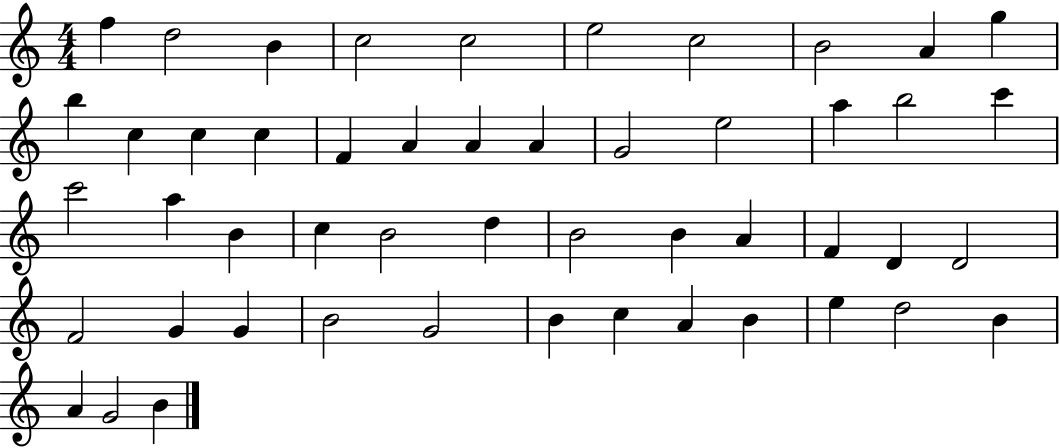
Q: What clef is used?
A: treble